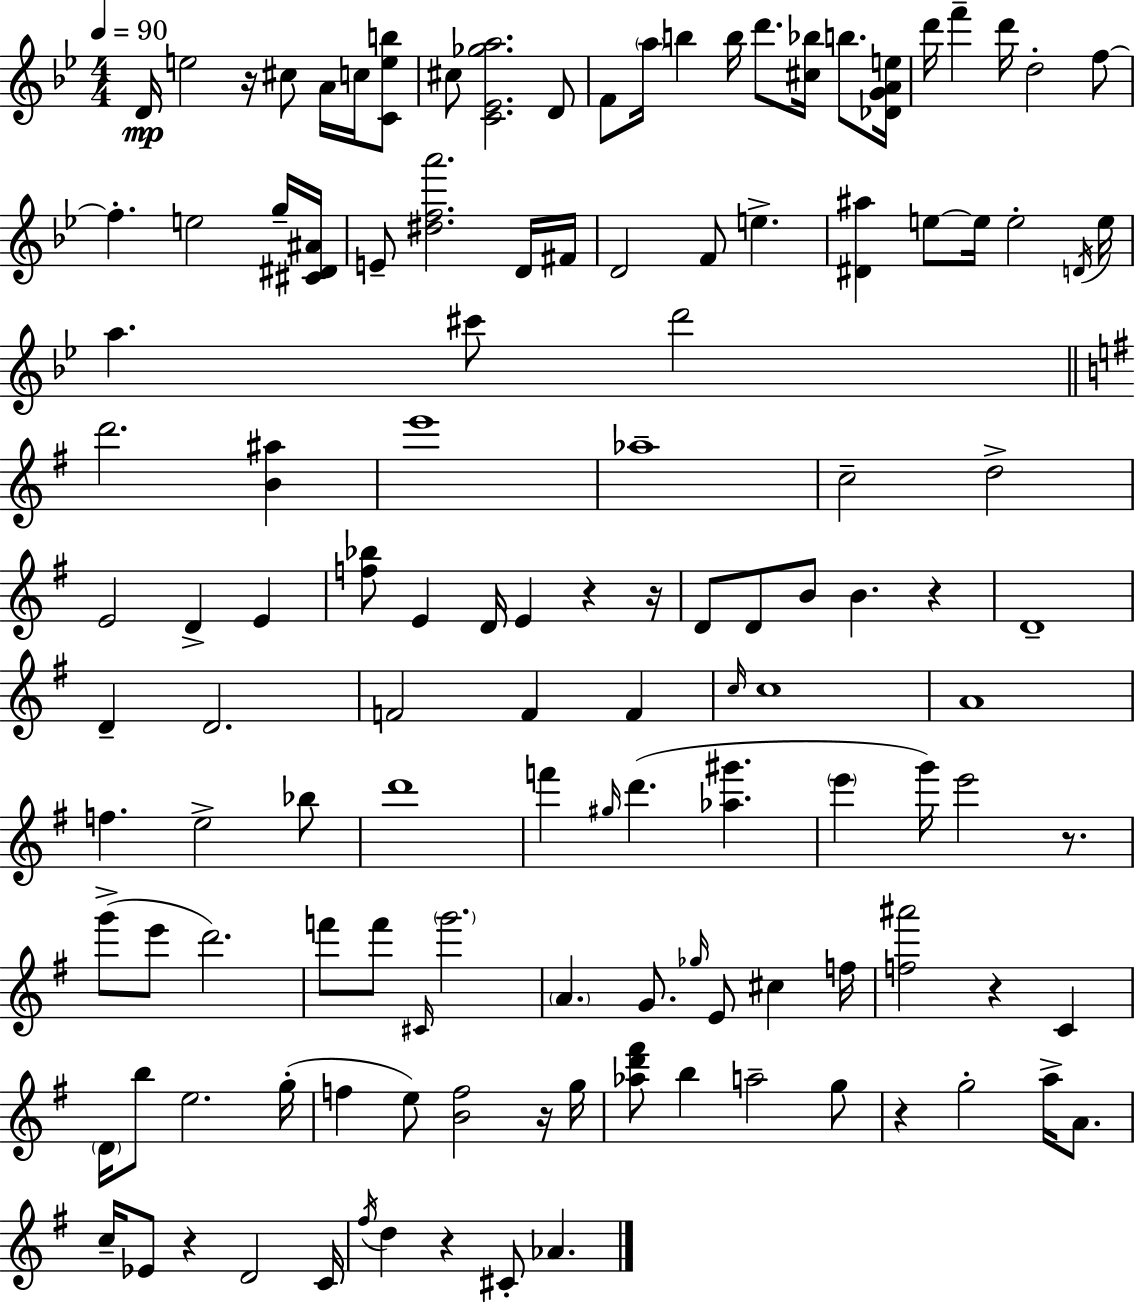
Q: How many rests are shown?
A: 10